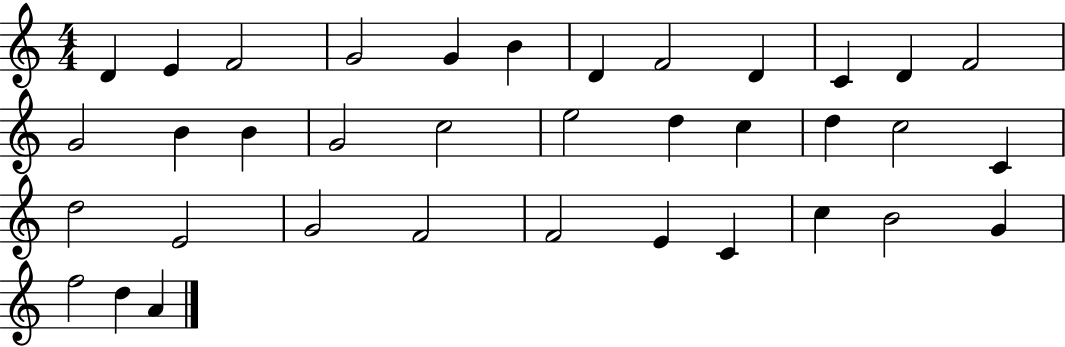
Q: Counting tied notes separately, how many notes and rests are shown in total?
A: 36